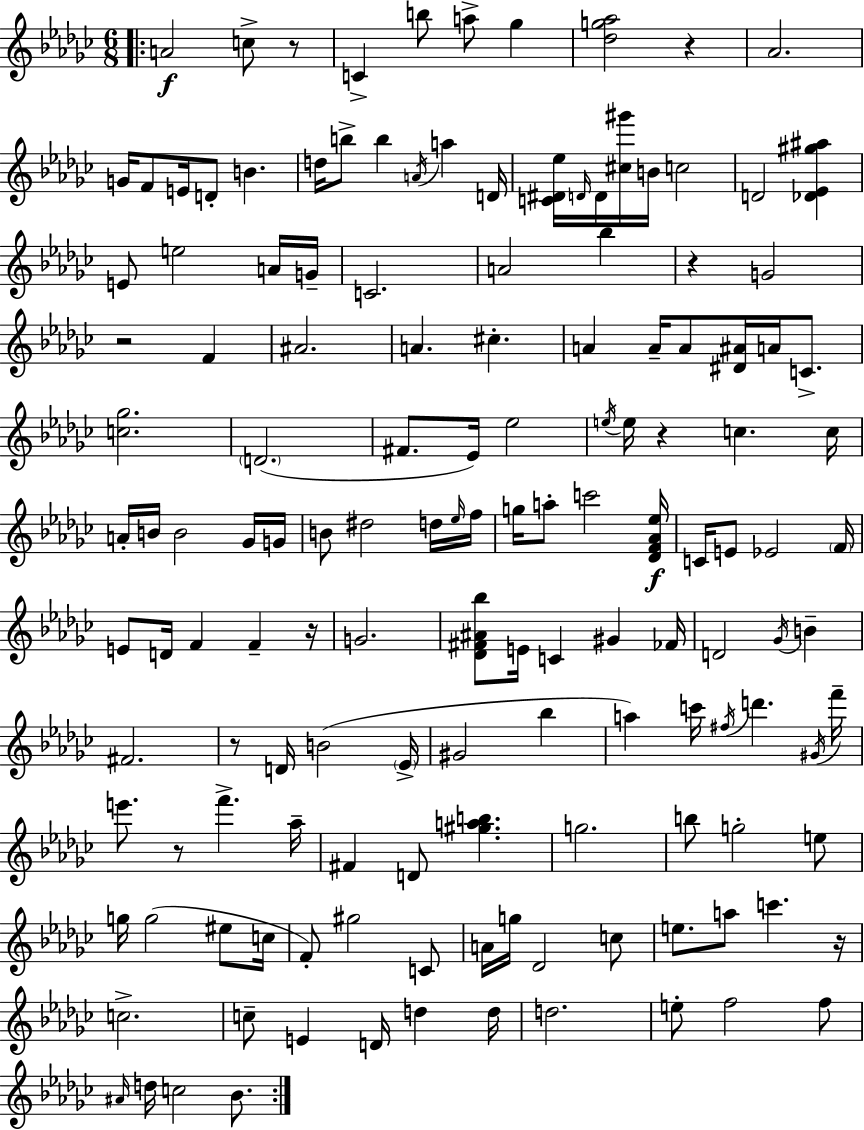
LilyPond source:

{
  \clef treble
  \numericTimeSignature
  \time 6/8
  \key ees \minor
  \repeat volta 2 { \bar ".|:" a'2\f c''8-> r8 | c'4-> b''8 a''8-> ges''4 | <des'' g'' aes''>2 r4 | aes'2. | \break g'16 f'8 e'16 d'8-. b'4. | d''16 b''8-> b''4 \acciaccatura { a'16 } a''4 d'16 | <c' dis' ees''>16 \grace { d'16 } d'16 <cis'' gis'''>16 b'16 c''2 | d'2 <des' ees' gis'' ais''>4 | \break e'8 e''2 a'16 g'16-- | c'2. | a'2 bes''4 | r4 g'2 | \break r2 f'4 | ais'2. | a'4. cis''4.-. | a'4 a'16-- a'8 <dis' ais'>16 a'16 c'8.-> | \break <c'' ges''>2. | \parenthesize d'2.( | fis'8. ees'16) ees''2 | \acciaccatura { e''16 } e''16 r4 c''4. c''16 | \break a'16-. b'16 b'2 ges'16 g'16 | b'8 dis''2 d''16 \grace { ees''16 } f''16 | g''16 a''8-. c'''2 <des' f' aes' ees''>16\f | c'16 e'8 ees'2 \parenthesize f'16 | \break e'8 d'16 f'4 f'4-- r16 | g'2. | <des' fis' ais' bes''>8 e'16 c'4 gis'4 fes'16 | d'2 \acciaccatura { ges'16 } b'4-- | \break fis'2. | r8 d'16 b'2( \parenthesize ees'16-> | gis'2 bes''4 | a''4) c'''16 \acciaccatura { fis''16 } d'''4. \acciaccatura { gis'16 } f'''16-- | \break e'''8. r8 f'''4.-> aes''16-- | fis'4 d'8 <gis'' a'' b''>4. | g''2. | b''8 g''2-. e''8 | \break g''16 g''2( eis''8 c''16 | f'8-.) gis''2 c'8 | a'16 g''16 des'2 c''8 | e''8. a''8 c'''4. r16 | \break c''2.-> | c''8-- e'4 d'16 d''4 d''16 | d''2. | e''8-. f''2 f''8 | \break \grace { ais'16 } d''16 c''2 bes'8. | }
}